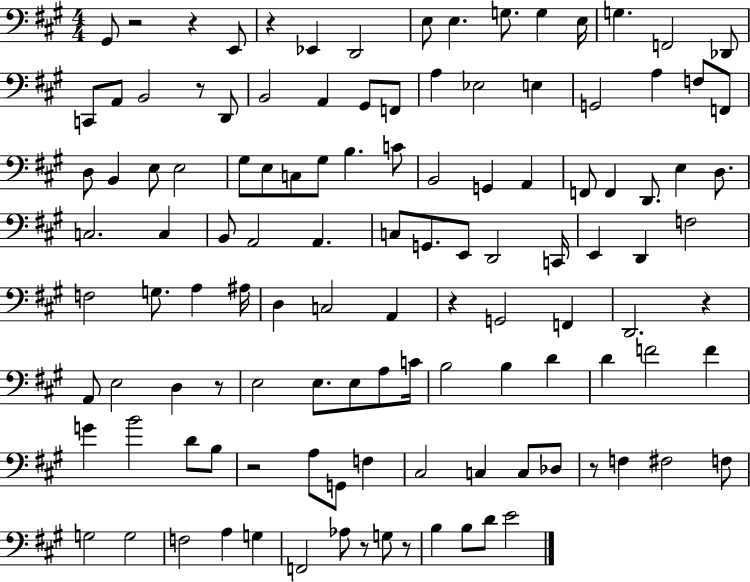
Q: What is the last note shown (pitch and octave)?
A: E4